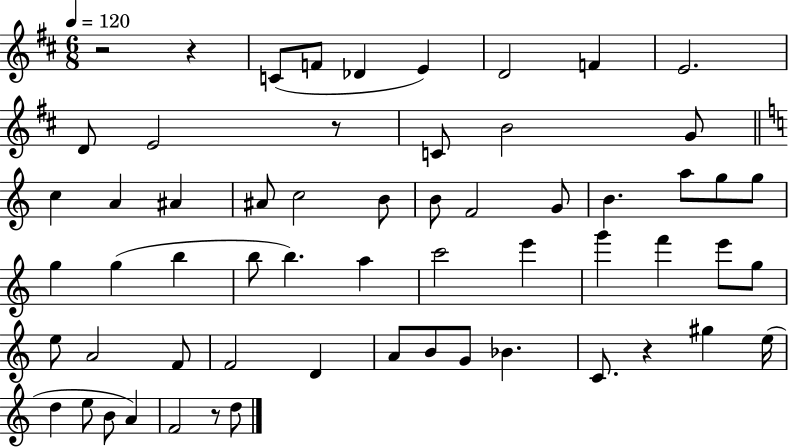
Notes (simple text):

R/h R/q C4/e F4/e Db4/q E4/q D4/h F4/q E4/h. D4/e E4/h R/e C4/e B4/h G4/e C5/q A4/q A#4/q A#4/e C5/h B4/e B4/e F4/h G4/e B4/q. A5/e G5/e G5/e G5/q G5/q B5/q B5/e B5/q. A5/q C6/h E6/q G6/q F6/q E6/e G5/e E5/e A4/h F4/e F4/h D4/q A4/e B4/e G4/e Bb4/q. C4/e. R/q G#5/q E5/s D5/q E5/e B4/e A4/q F4/h R/e D5/e